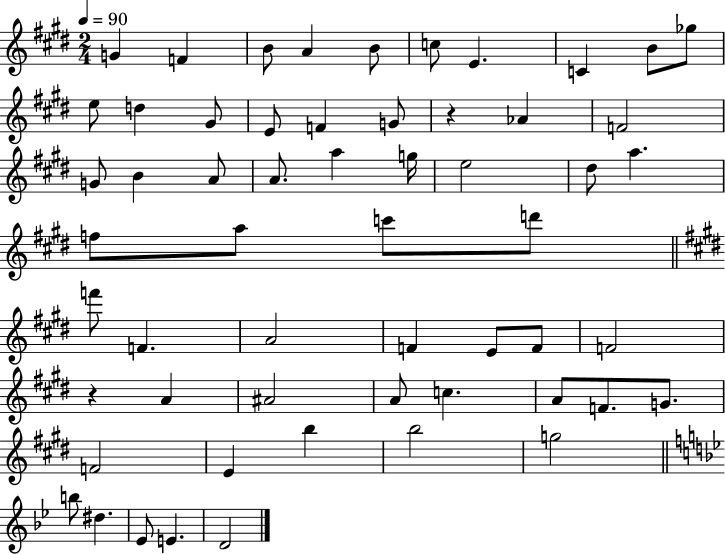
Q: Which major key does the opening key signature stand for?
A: E major